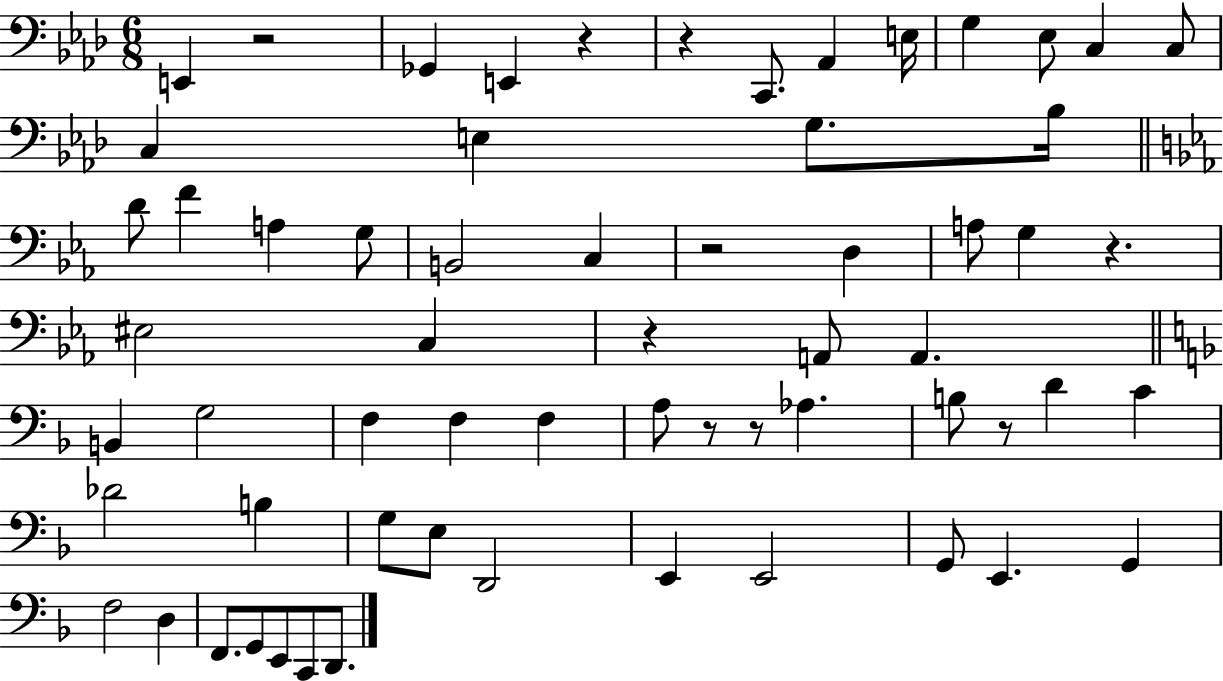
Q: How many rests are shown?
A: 9